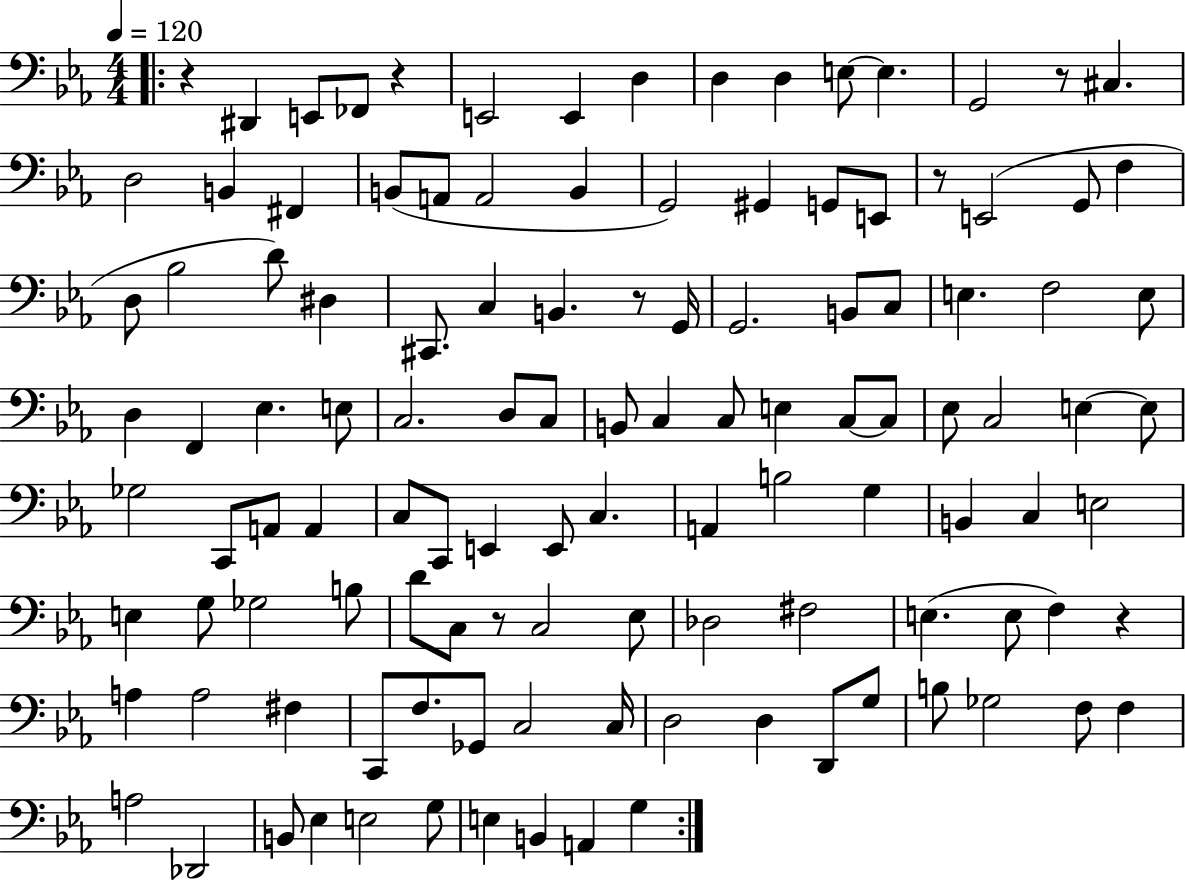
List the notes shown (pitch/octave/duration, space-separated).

R/q D#2/q E2/e Fb2/e R/q E2/h E2/q D3/q D3/q D3/q E3/e E3/q. G2/h R/e C#3/q. D3/h B2/q F#2/q B2/e A2/e A2/h B2/q G2/h G#2/q G2/e E2/e R/e E2/h G2/e F3/q D3/e Bb3/h D4/e D#3/q C#2/e. C3/q B2/q. R/e G2/s G2/h. B2/e C3/e E3/q. F3/h E3/e D3/q F2/q Eb3/q. E3/e C3/h. D3/e C3/e B2/e C3/q C3/e E3/q C3/e C3/e Eb3/e C3/h E3/q E3/e Gb3/h C2/e A2/e A2/q C3/e C2/e E2/q E2/e C3/q. A2/q B3/h G3/q B2/q C3/q E3/h E3/q G3/e Gb3/h B3/e D4/e C3/e R/e C3/h Eb3/e Db3/h F#3/h E3/q. E3/e F3/q R/q A3/q A3/h F#3/q C2/e F3/e. Gb2/e C3/h C3/s D3/h D3/q D2/e G3/e B3/e Gb3/h F3/e F3/q A3/h Db2/h B2/e Eb3/q E3/h G3/e E3/q B2/q A2/q G3/q